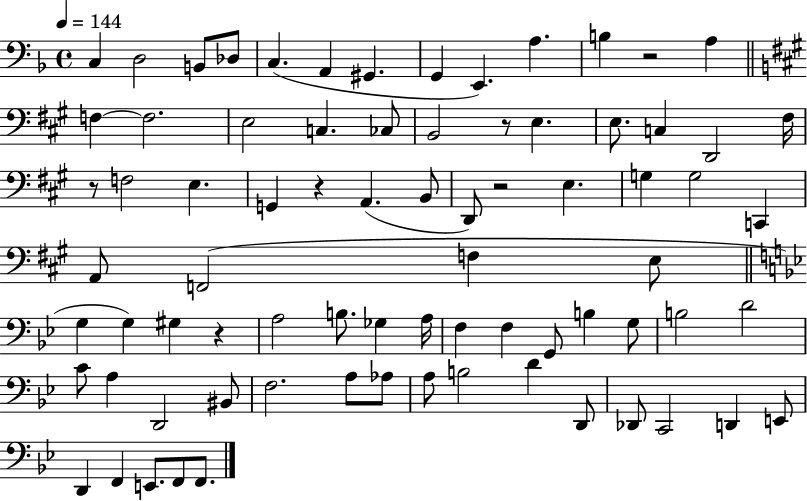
C3/q D3/h B2/e Db3/e C3/q. A2/q G#2/q. G2/q E2/q. A3/q. B3/q R/h A3/q F3/q F3/h. E3/h C3/q. Cb3/e B2/h R/e E3/q. E3/e. C3/q D2/h F#3/s R/e F3/h E3/q. G2/q R/q A2/q. B2/e D2/e R/h E3/q. G3/q G3/h C2/q A2/e F2/h F3/q E3/e G3/q G3/q G#3/q R/q A3/h B3/e. Gb3/q A3/s F3/q F3/q G2/e B3/q G3/e B3/h D4/h C4/e A3/q D2/h B#2/e F3/h. A3/e Ab3/e A3/e B3/h D4/q D2/e Db2/e C2/h D2/q E2/e D2/q F2/q E2/e. F2/e F2/e.